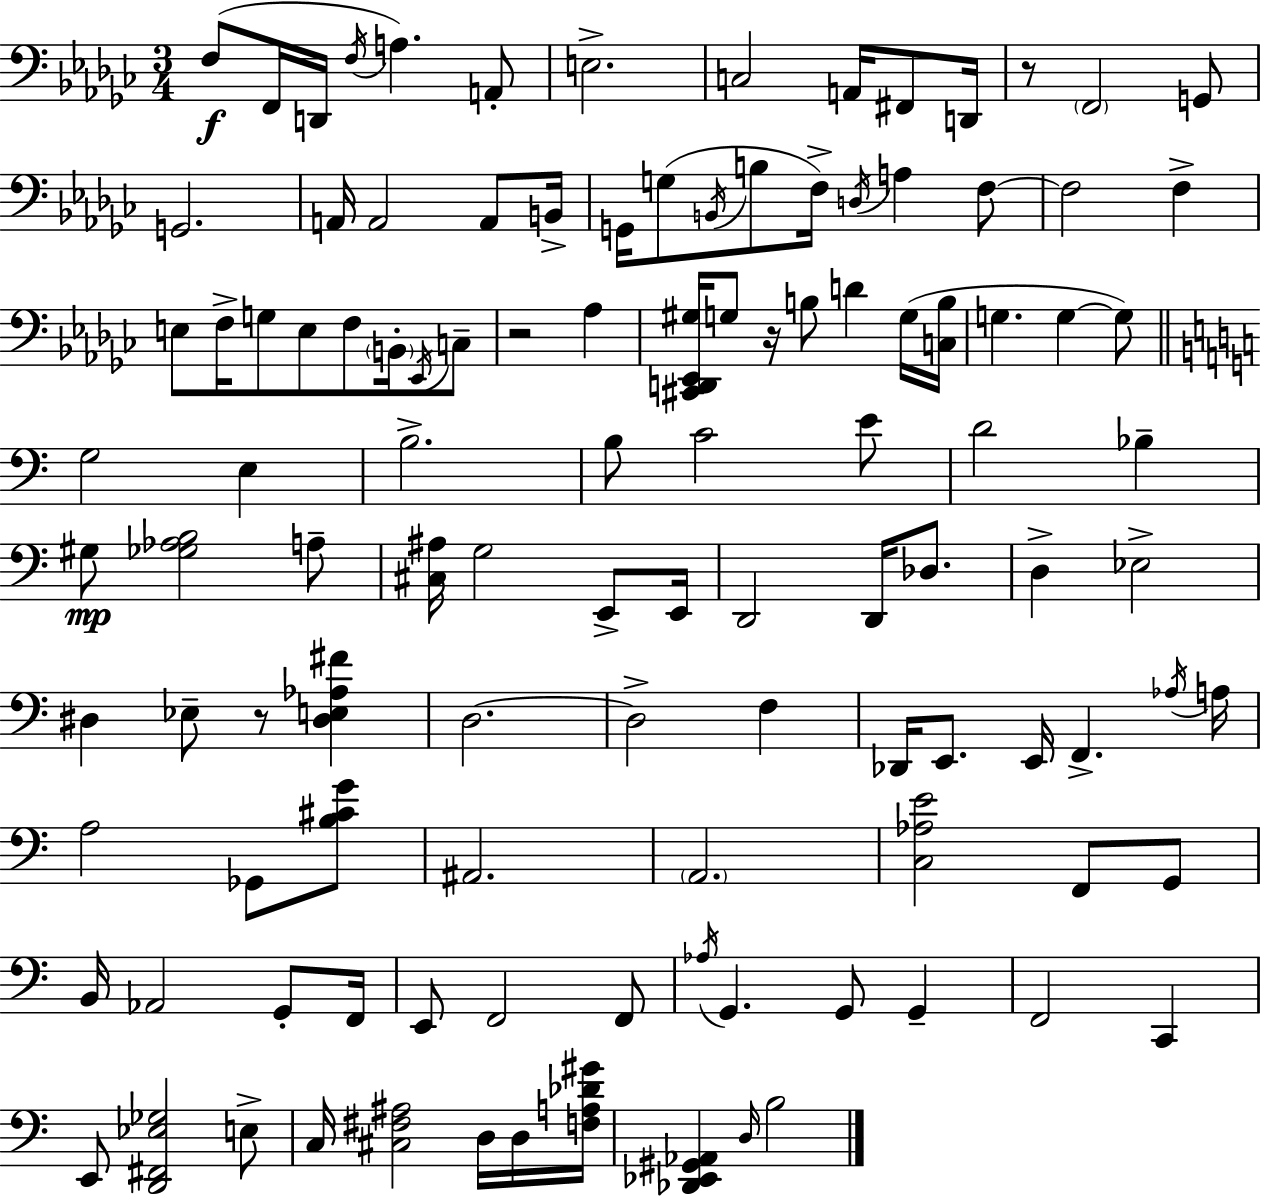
{
  \clef bass
  \numericTimeSignature
  \time 3/4
  \key ees \minor
  f8(\f f,16 d,16 \acciaccatura { f16 } a4.) a,8-. | e2.-> | c2 a,16 fis,8 d,16 | r8 \parenthesize f,2 g,8 | \break g,2. | a,16 a,2 a,8 b,16-> | g,16 g8( \acciaccatura { b,16 } b8 f16->) \acciaccatura { d16 } a4 f8~ | f2 f4-> | \break e8 f16-> g8 e8 f8 \parenthesize b,16-. \acciaccatura { ees,16 } c8-- | r2 aes4 | <cis, d, ees, gis>16 g8 r16 b8 d'4 g16( <c b>16 | g4. g4~ g8) | \break \bar "||" \break \key c \major g2 e4 | b2.-> | b8 c'2 e'8 | d'2 bes4-- | \break gis8\mp <ges aes b>2 a8-- | <cis ais>16 g2 e,8-> e,16 | d,2 d,16 des8. | d4-> ees2-> | \break dis4 ees8-- r8 <dis e aes fis'>4 | d2.~ | d2-> f4 | des,16 e,8. e,16 f,4.-> \acciaccatura { aes16 } a16 | \break a2 ges,8 <b cis' g'>8 | ais,2. | \parenthesize a,2. | <c aes e'>2 f,8 g,8 | \break b,16 aes,2 g,8-. f,16 | e,8 f,2 f,8 | \acciaccatura { aes16 } g,4. g,8 g,4-- | f,2 c,4 | \break e,8 <d, fis, ees ges>2 e8-> | c16 <cis fis ais>2 d16 d16 <f a des' gis'>16 | <des, ees, gis, aes,>4 \grace { d16 } b2 | \bar "|."
}